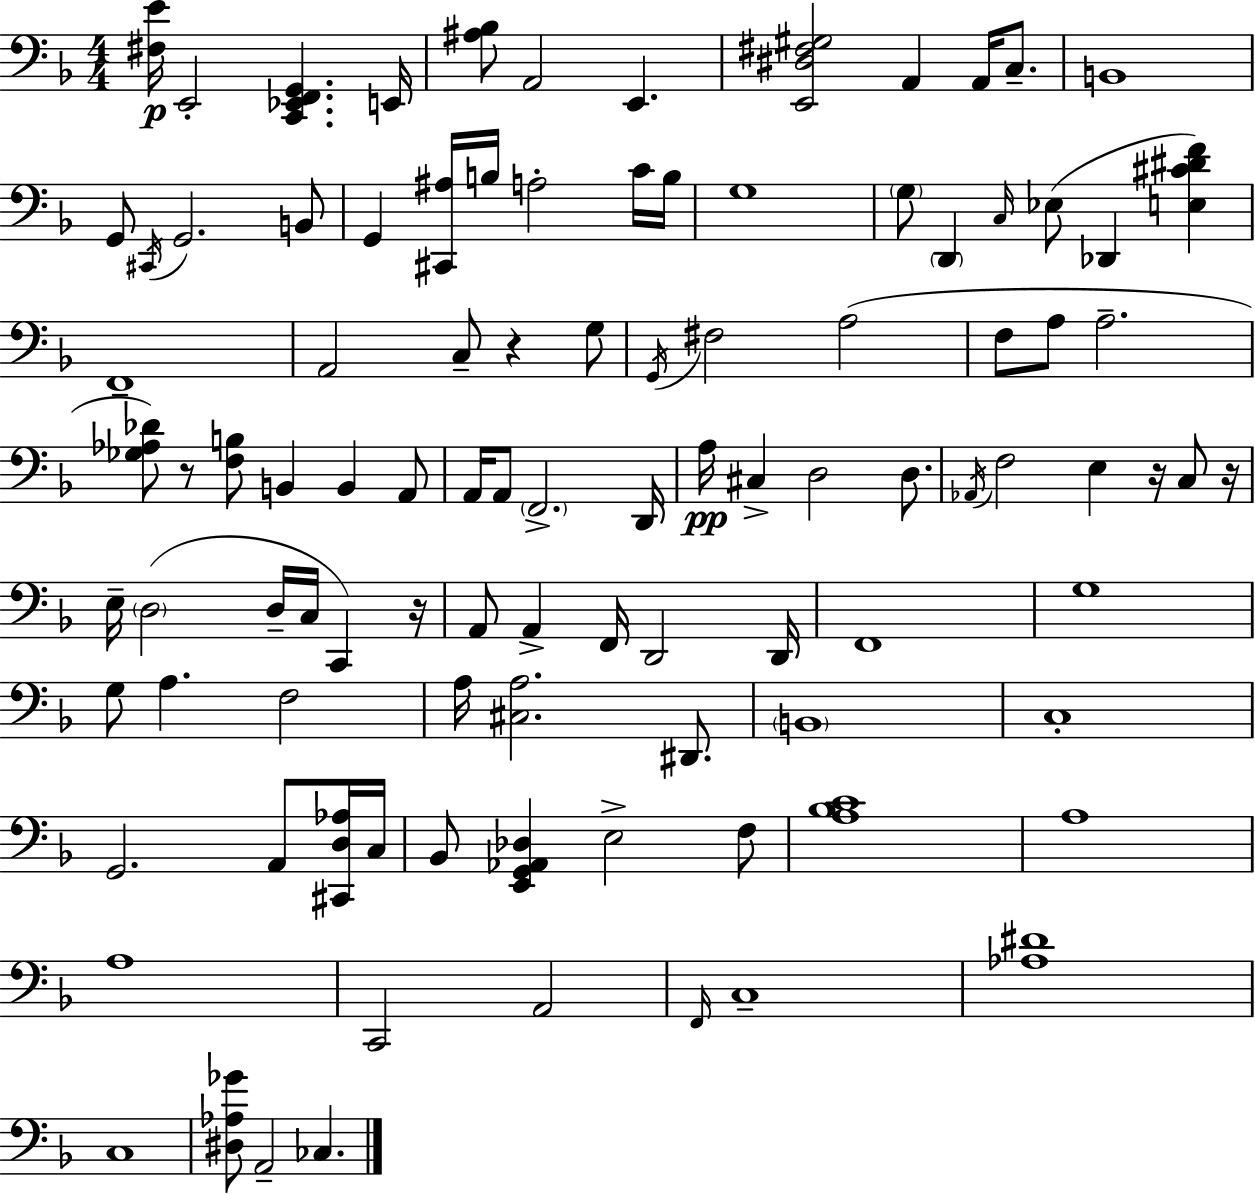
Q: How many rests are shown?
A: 5